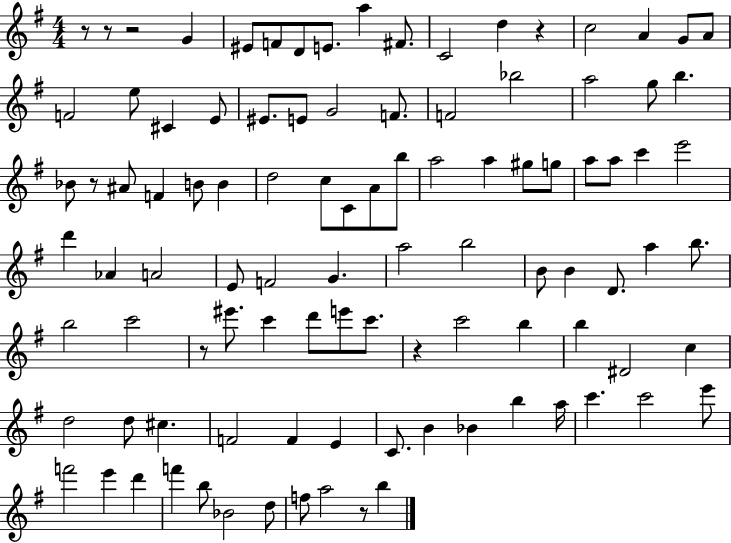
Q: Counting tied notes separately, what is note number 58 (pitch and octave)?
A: B5